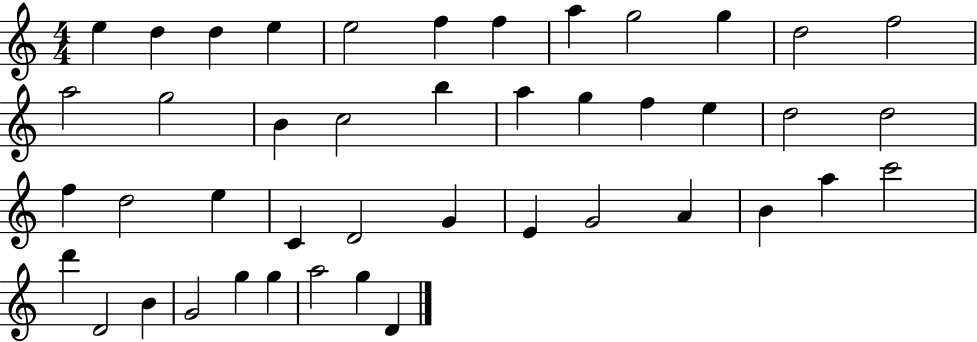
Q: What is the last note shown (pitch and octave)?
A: D4